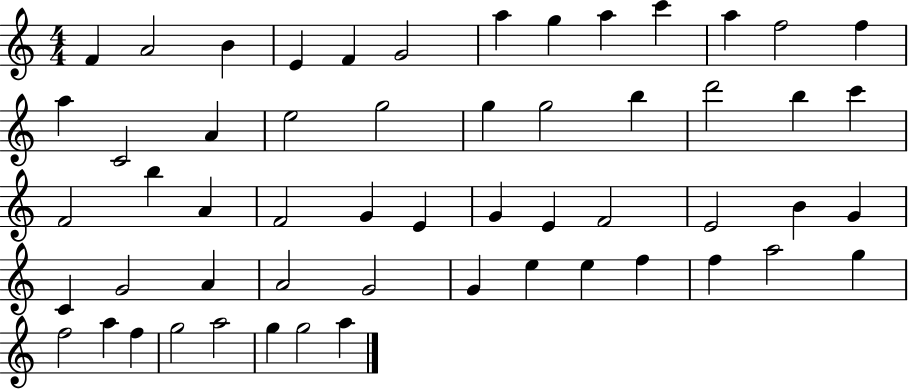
F4/q A4/h B4/q E4/q F4/q G4/h A5/q G5/q A5/q C6/q A5/q F5/h F5/q A5/q C4/h A4/q E5/h G5/h G5/q G5/h B5/q D6/h B5/q C6/q F4/h B5/q A4/q F4/h G4/q E4/q G4/q E4/q F4/h E4/h B4/q G4/q C4/q G4/h A4/q A4/h G4/h G4/q E5/q E5/q F5/q F5/q A5/h G5/q F5/h A5/q F5/q G5/h A5/h G5/q G5/h A5/q